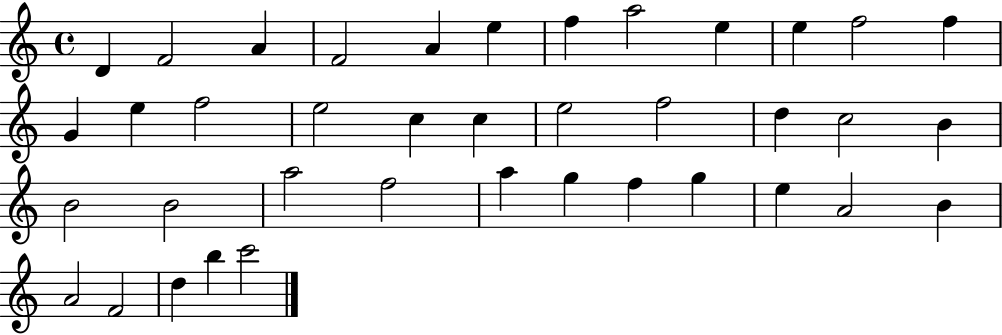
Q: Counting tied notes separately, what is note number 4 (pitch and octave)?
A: F4